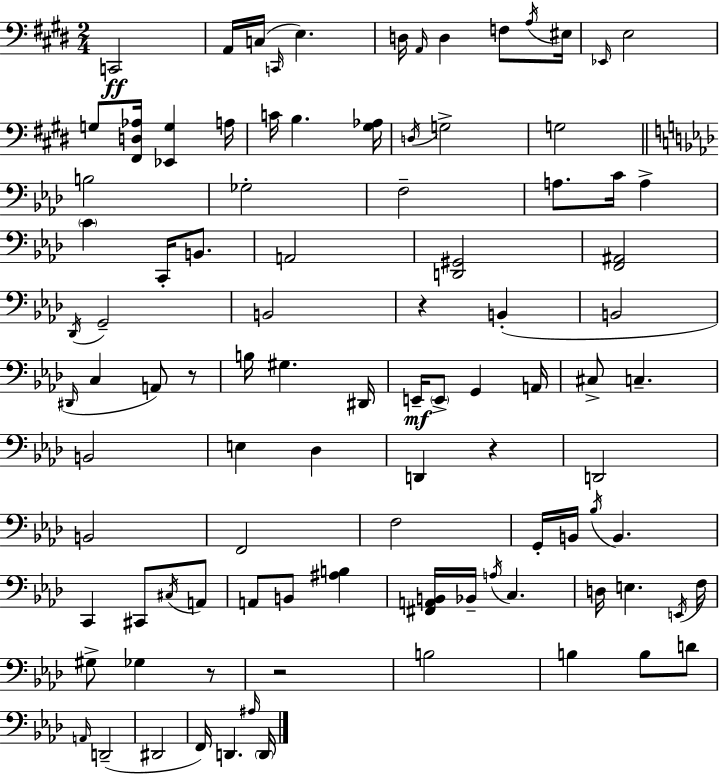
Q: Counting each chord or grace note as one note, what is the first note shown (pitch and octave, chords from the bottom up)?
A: C2